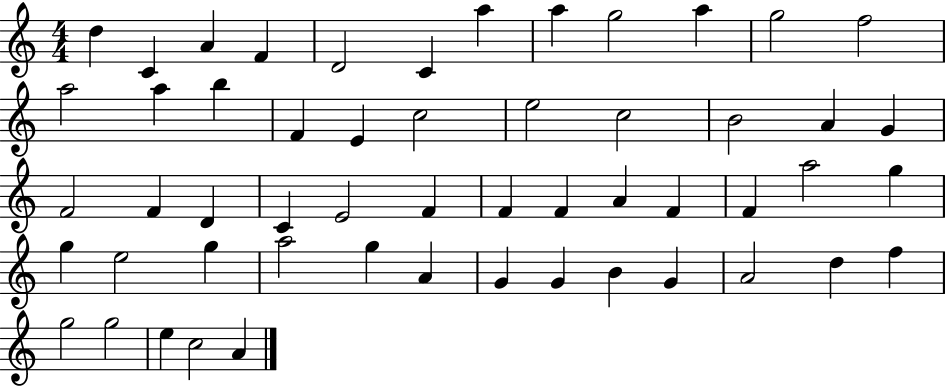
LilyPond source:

{
  \clef treble
  \numericTimeSignature
  \time 4/4
  \key c \major
  d''4 c'4 a'4 f'4 | d'2 c'4 a''4 | a''4 g''2 a''4 | g''2 f''2 | \break a''2 a''4 b''4 | f'4 e'4 c''2 | e''2 c''2 | b'2 a'4 g'4 | \break f'2 f'4 d'4 | c'4 e'2 f'4 | f'4 f'4 a'4 f'4 | f'4 a''2 g''4 | \break g''4 e''2 g''4 | a''2 g''4 a'4 | g'4 g'4 b'4 g'4 | a'2 d''4 f''4 | \break g''2 g''2 | e''4 c''2 a'4 | \bar "|."
}